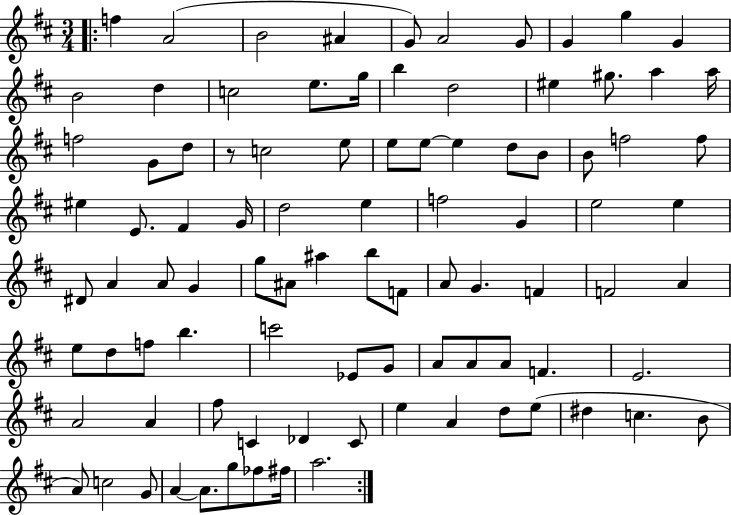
X:1
T:
M:3/4
L:1/8
K:D
|: =f2 (A4 | B4 ^A2 | G) A4 G | G2 g2 G2 |
B4 d2 | =c4 e3/2 g/2 | b2 d4 | ^e2 ^g3/2 a2 a/2 |
=f4 G d | z =c4 e | e e- e2 d B | B =f4 =f |
^e2 =E3/2 F2 G/2 | d4 e2 | =f4 G2 | e4 e2 |
^D A2 A G2 | g ^A ^a2 b =F | A G3 =F2 | =F4 A2 |
e d =f b3 | =c'4 _E G | A A A =F3 | E6 |
A4 A2 | f =C2 _D2 =C | e2 A2 d (e | ^d2 =c3 B |
A) =c4 G | A2- A3/2 g _f ^f/2 | a6 :|